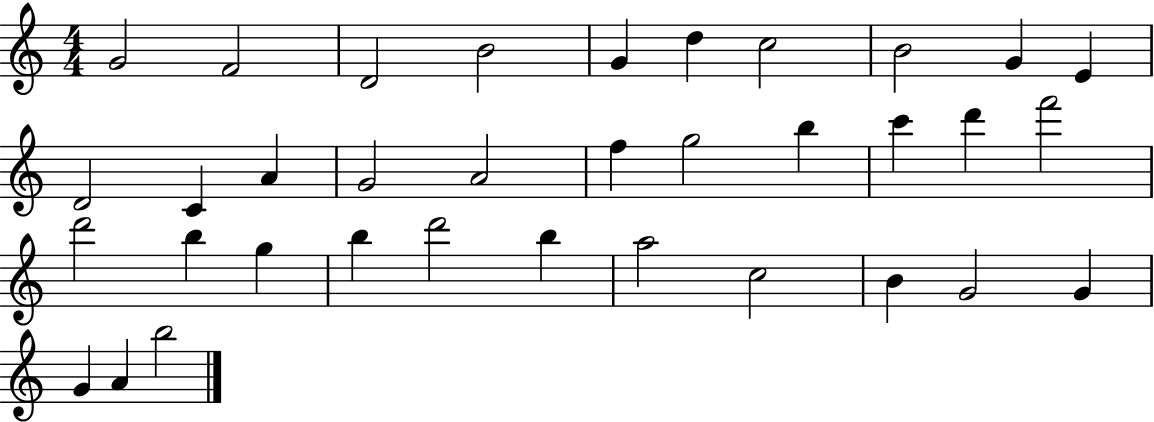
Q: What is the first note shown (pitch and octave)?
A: G4